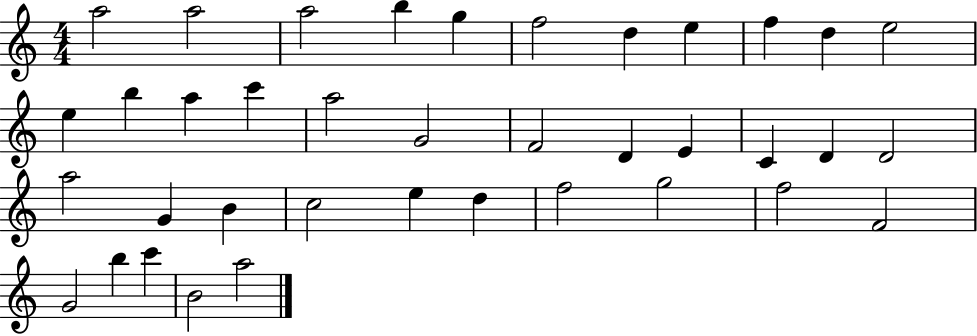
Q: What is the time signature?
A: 4/4